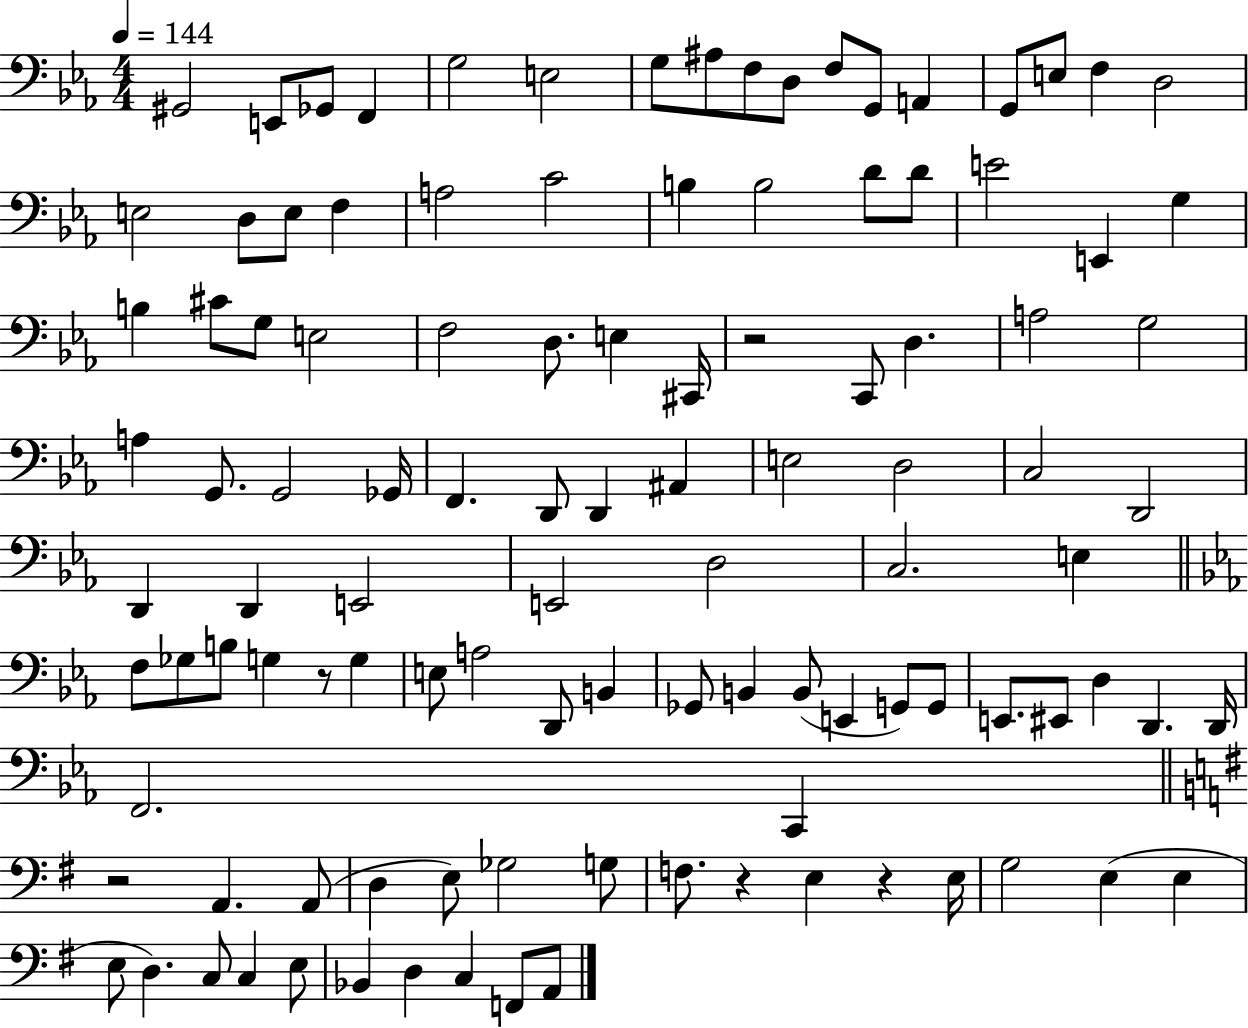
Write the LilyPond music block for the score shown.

{
  \clef bass
  \numericTimeSignature
  \time 4/4
  \key ees \major
  \tempo 4 = 144
  gis,2 e,8 ges,8 f,4 | g2 e2 | g8 ais8 f8 d8 f8 g,8 a,4 | g,8 e8 f4 d2 | \break e2 d8 e8 f4 | a2 c'2 | b4 b2 d'8 d'8 | e'2 e,4 g4 | \break b4 cis'8 g8 e2 | f2 d8. e4 cis,16 | r2 c,8 d4. | a2 g2 | \break a4 g,8. g,2 ges,16 | f,4. d,8 d,4 ais,4 | e2 d2 | c2 d,2 | \break d,4 d,4 e,2 | e,2 d2 | c2. e4 | \bar "||" \break \key c \minor f8 ges8 b8 g4 r8 g4 | e8 a2 d,8 b,4 | ges,8 b,4 b,8( e,4 g,8) g,8 | e,8. eis,8 d4 d,4. d,16 | \break f,2. c,4 | \bar "||" \break \key g \major r2 a,4. a,8( | d4 e8) ges2 g8 | f8. r4 e4 r4 e16 | g2 e4( e4 | \break e8 d4.) c8 c4 e8 | bes,4 d4 c4 f,8 a,8 | \bar "|."
}